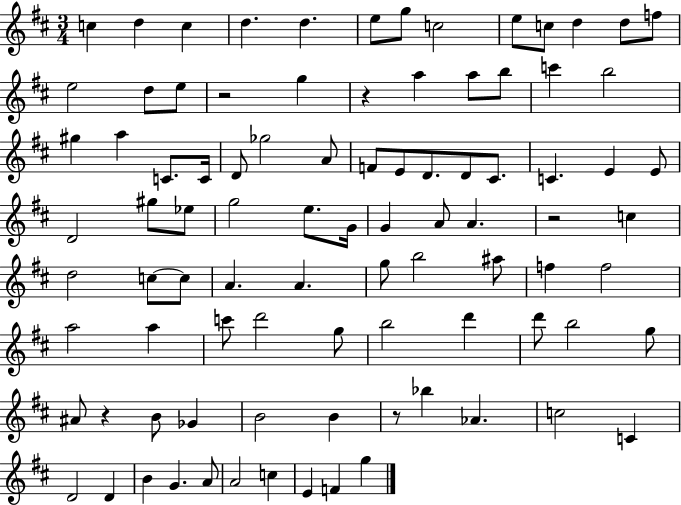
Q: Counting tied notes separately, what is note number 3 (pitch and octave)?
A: C5